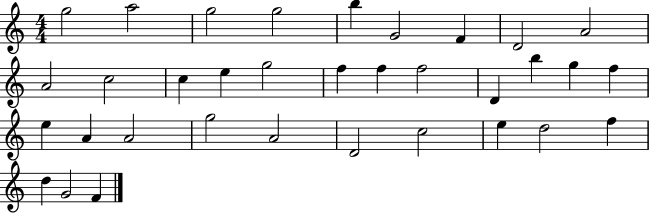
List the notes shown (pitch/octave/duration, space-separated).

G5/h A5/h G5/h G5/h B5/q G4/h F4/q D4/h A4/h A4/h C5/h C5/q E5/q G5/h F5/q F5/q F5/h D4/q B5/q G5/q F5/q E5/q A4/q A4/h G5/h A4/h D4/h C5/h E5/q D5/h F5/q D5/q G4/h F4/q